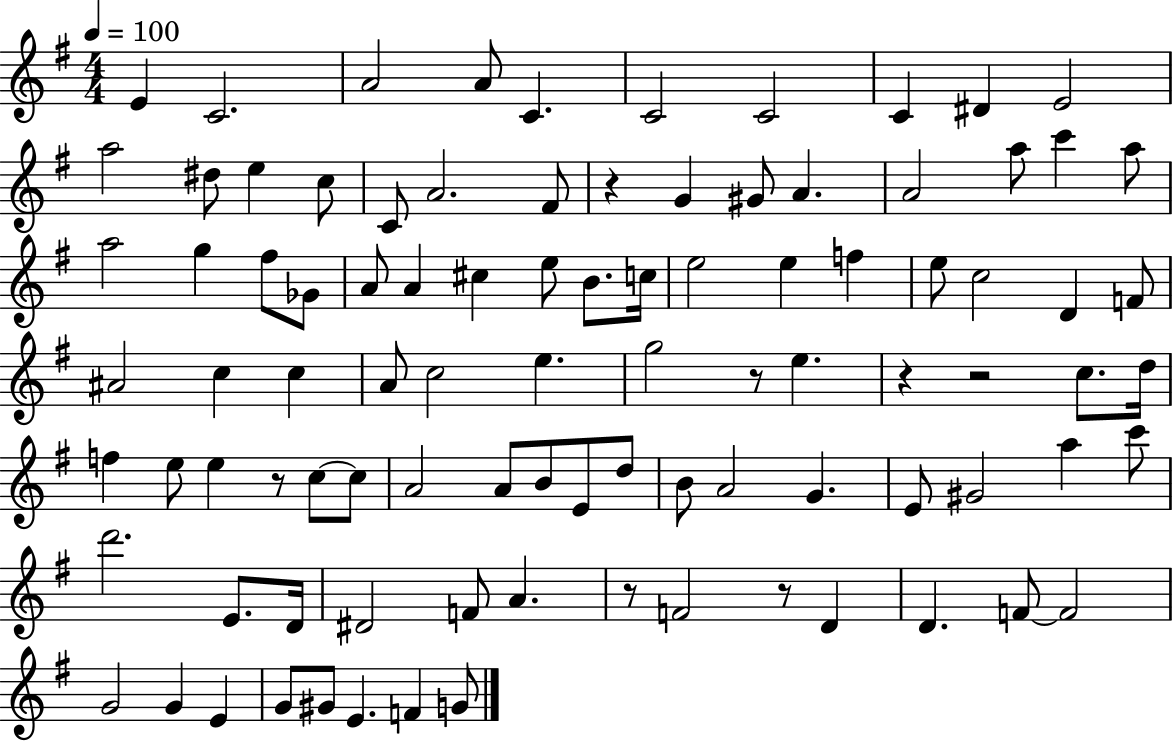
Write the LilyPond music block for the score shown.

{
  \clef treble
  \numericTimeSignature
  \time 4/4
  \key g \major
  \tempo 4 = 100
  e'4 c'2. | a'2 a'8 c'4. | c'2 c'2 | c'4 dis'4 e'2 | \break a''2 dis''8 e''4 c''8 | c'8 a'2. fis'8 | r4 g'4 gis'8 a'4. | a'2 a''8 c'''4 a''8 | \break a''2 g''4 fis''8 ges'8 | a'8 a'4 cis''4 e''8 b'8. c''16 | e''2 e''4 f''4 | e''8 c''2 d'4 f'8 | \break ais'2 c''4 c''4 | a'8 c''2 e''4. | g''2 r8 e''4. | r4 r2 c''8. d''16 | \break f''4 e''8 e''4 r8 c''8~ c''8 | a'2 a'8 b'8 e'8 d''8 | b'8 a'2 g'4. | e'8 gis'2 a''4 c'''8 | \break d'''2. e'8. d'16 | dis'2 f'8 a'4. | r8 f'2 r8 d'4 | d'4. f'8~ f'2 | \break g'2 g'4 e'4 | g'8 gis'8 e'4. f'4 g'8 | \bar "|."
}